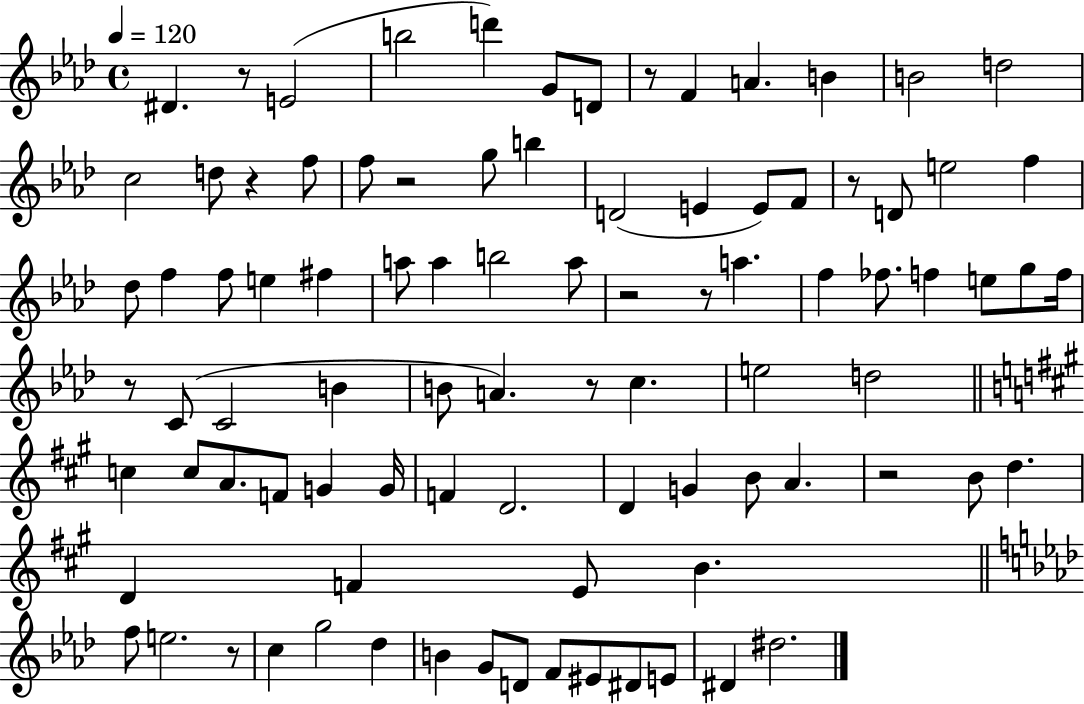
{
  \clef treble
  \time 4/4
  \defaultTimeSignature
  \key aes \major
  \tempo 4 = 120
  dis'4. r8 e'2( | b''2 d'''4) g'8 d'8 | r8 f'4 a'4. b'4 | b'2 d''2 | \break c''2 d''8 r4 f''8 | f''8 r2 g''8 b''4 | d'2( e'4 e'8) f'8 | r8 d'8 e''2 f''4 | \break des''8 f''4 f''8 e''4 fis''4 | a''8 a''4 b''2 a''8 | r2 r8 a''4. | f''4 fes''8. f''4 e''8 g''8 f''16 | \break r8 c'8( c'2 b'4 | b'8 a'4.) r8 c''4. | e''2 d''2 | \bar "||" \break \key a \major c''4 c''8 a'8. f'8 g'4 g'16 | f'4 d'2. | d'4 g'4 b'8 a'4. | r2 b'8 d''4. | \break d'4 f'4 e'8 b'4. | \bar "||" \break \key aes \major f''8 e''2. r8 | c''4 g''2 des''4 | b'4 g'8 d'8 f'8 eis'8 dis'8 e'8 | dis'4 dis''2. | \break \bar "|."
}